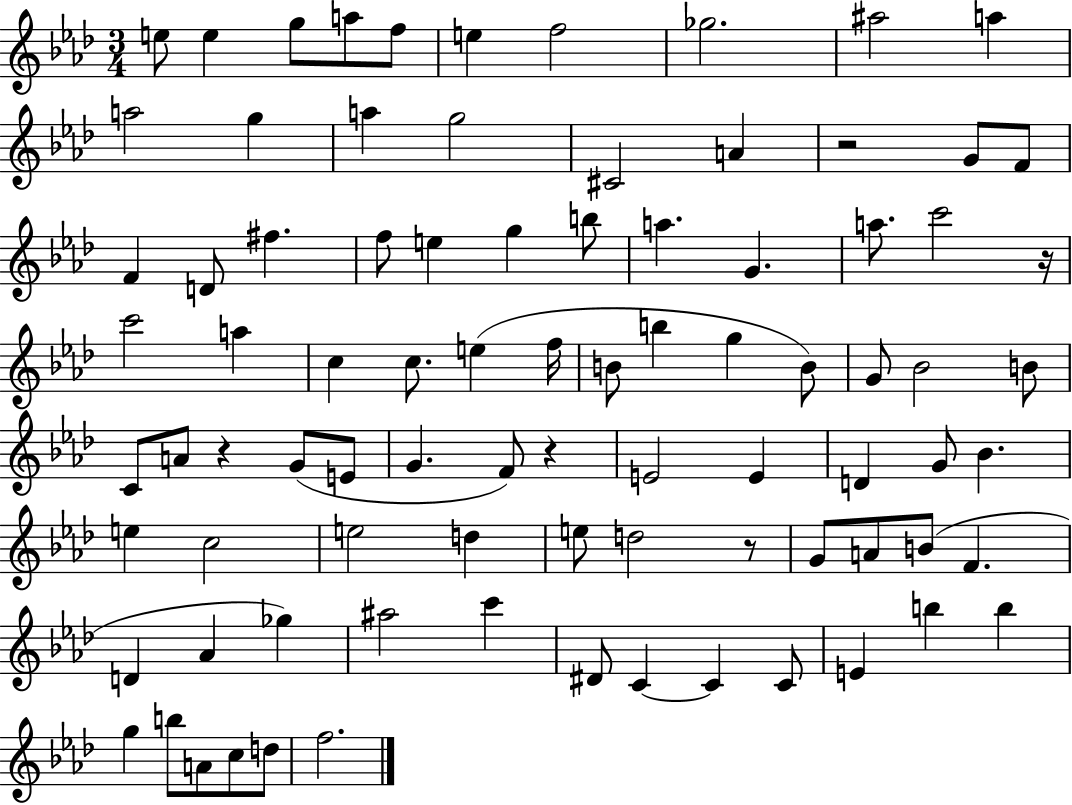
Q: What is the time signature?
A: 3/4